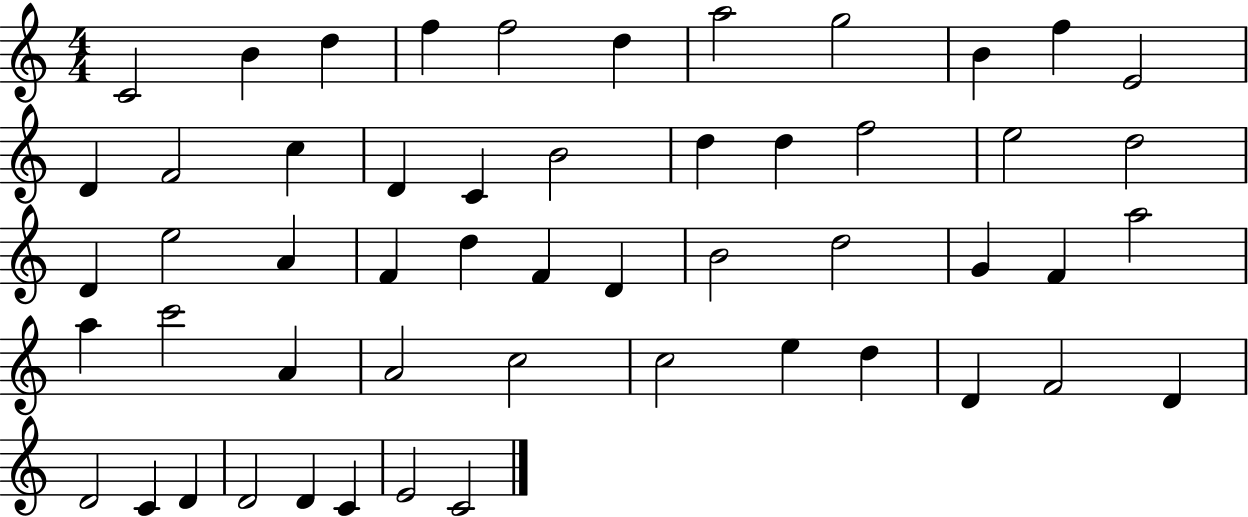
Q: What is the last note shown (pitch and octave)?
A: C4